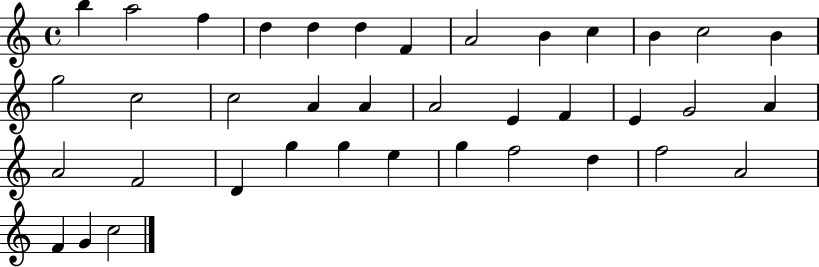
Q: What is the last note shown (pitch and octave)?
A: C5